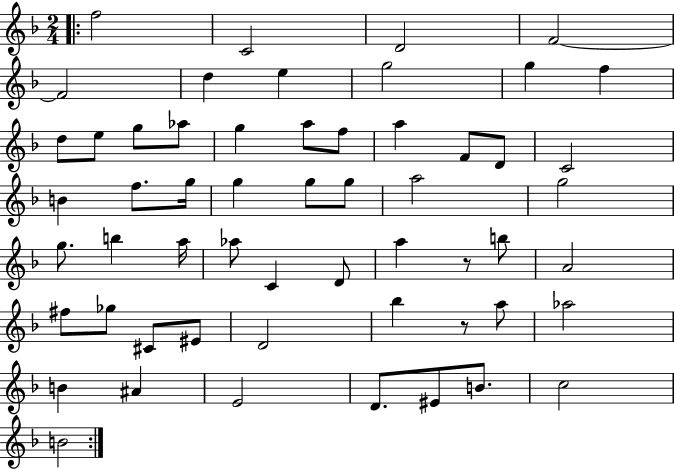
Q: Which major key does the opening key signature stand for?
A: F major